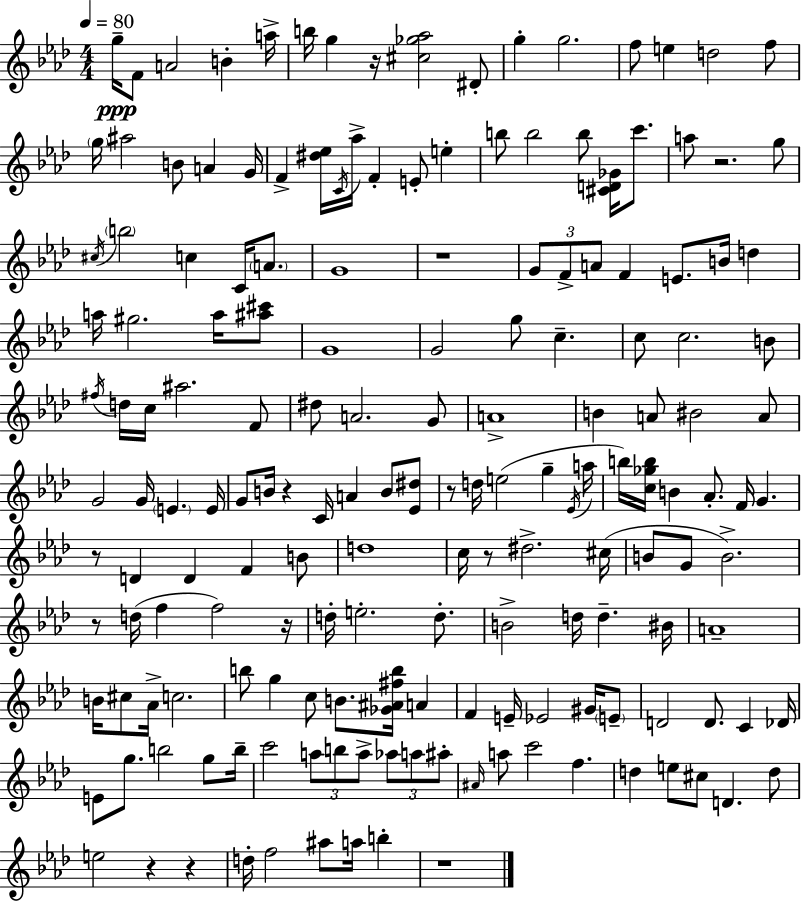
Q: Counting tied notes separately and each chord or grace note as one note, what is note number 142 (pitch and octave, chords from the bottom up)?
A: A5